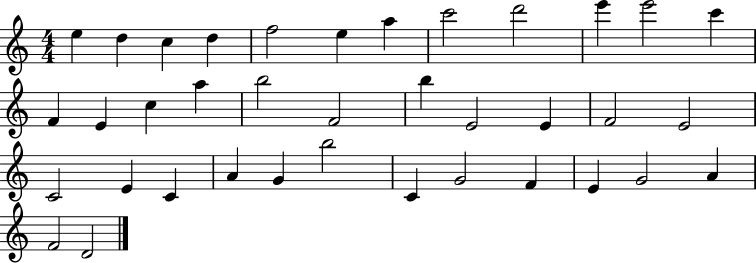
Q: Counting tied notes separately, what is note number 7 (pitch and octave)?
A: A5